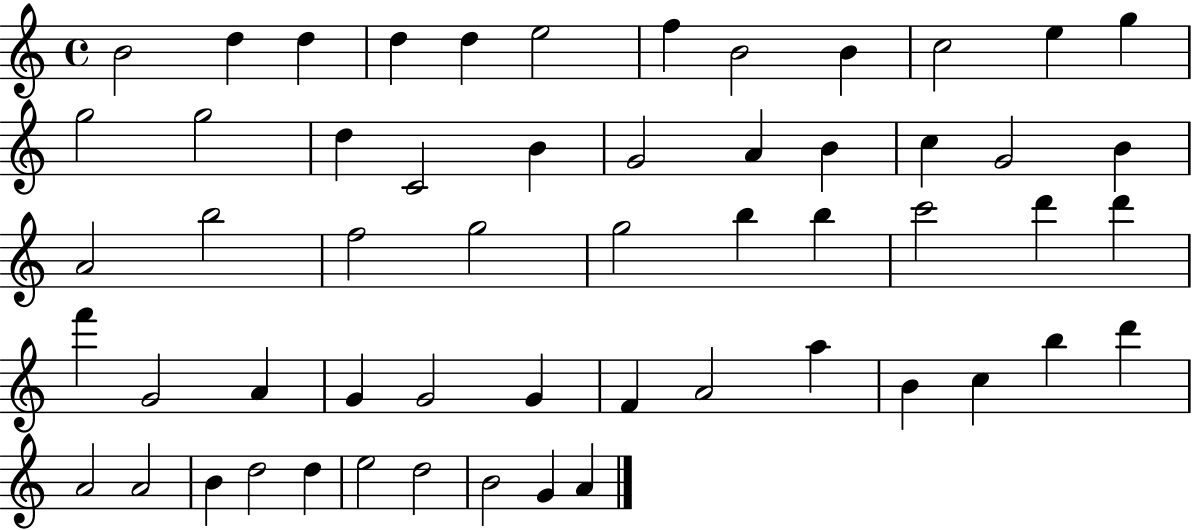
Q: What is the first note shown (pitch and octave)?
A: B4